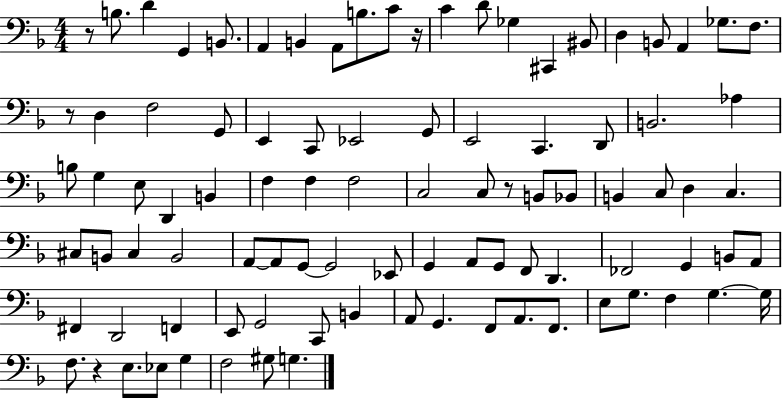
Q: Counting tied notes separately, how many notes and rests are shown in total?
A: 94